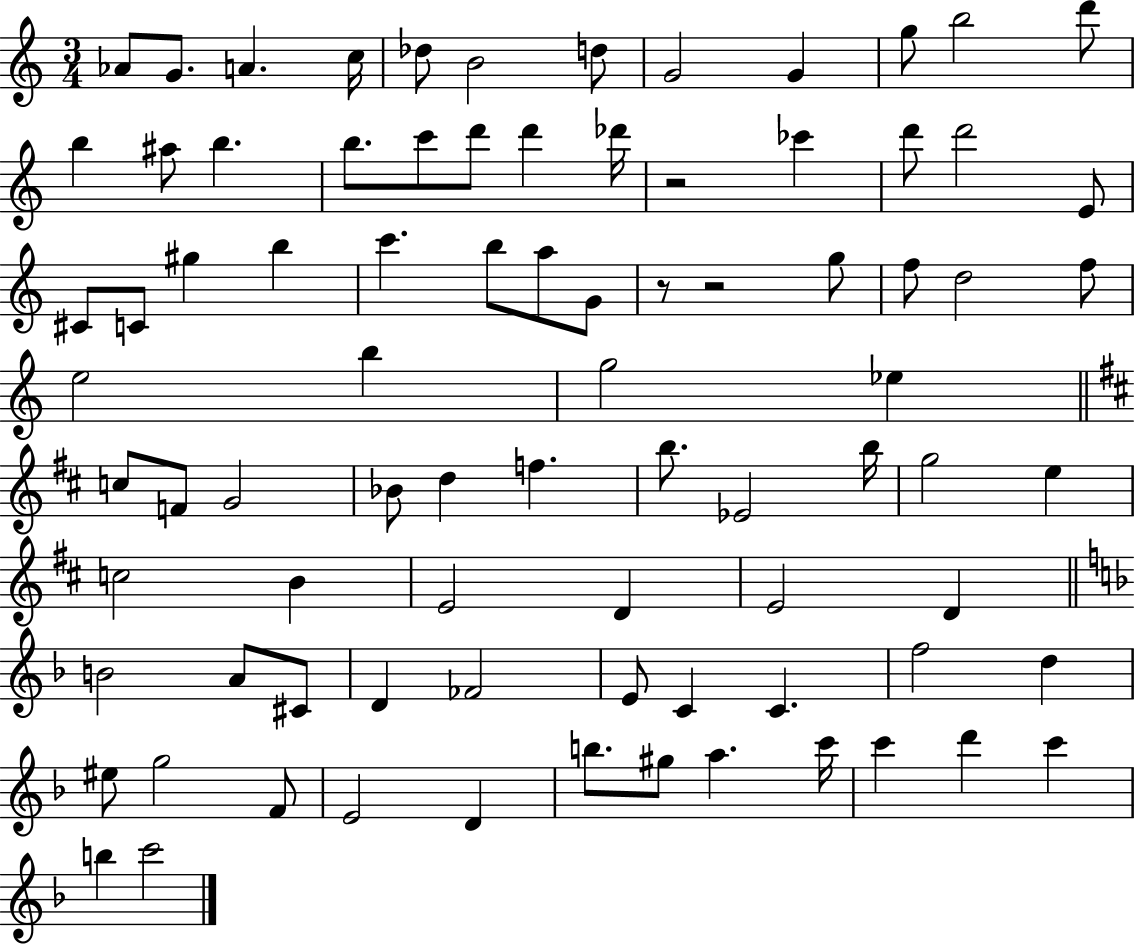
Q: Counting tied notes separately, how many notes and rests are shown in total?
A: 84